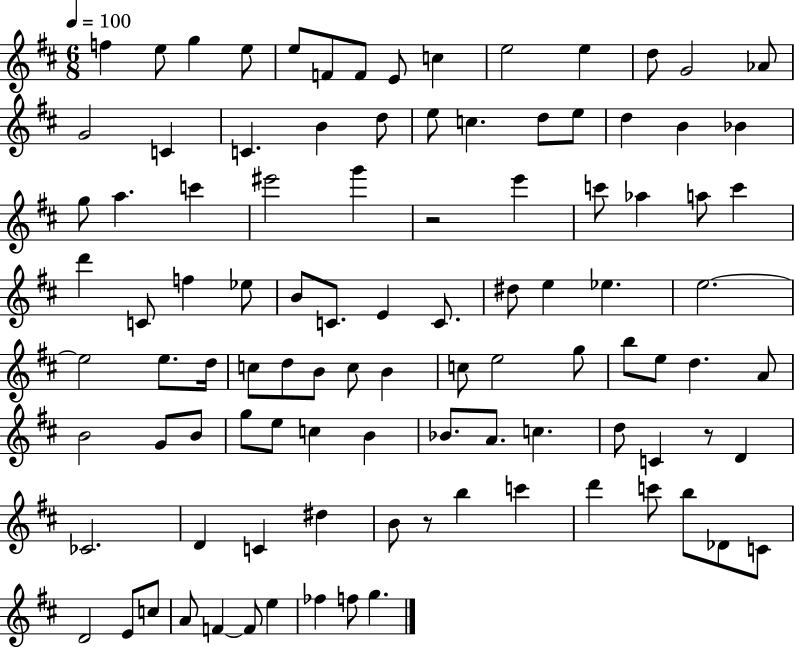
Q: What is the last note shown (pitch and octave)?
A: G5